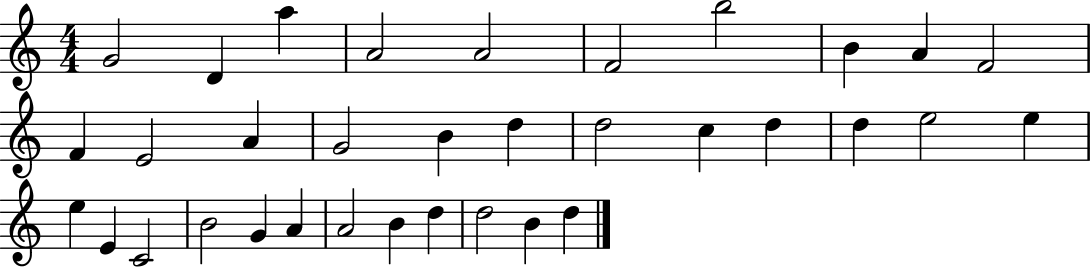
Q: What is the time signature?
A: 4/4